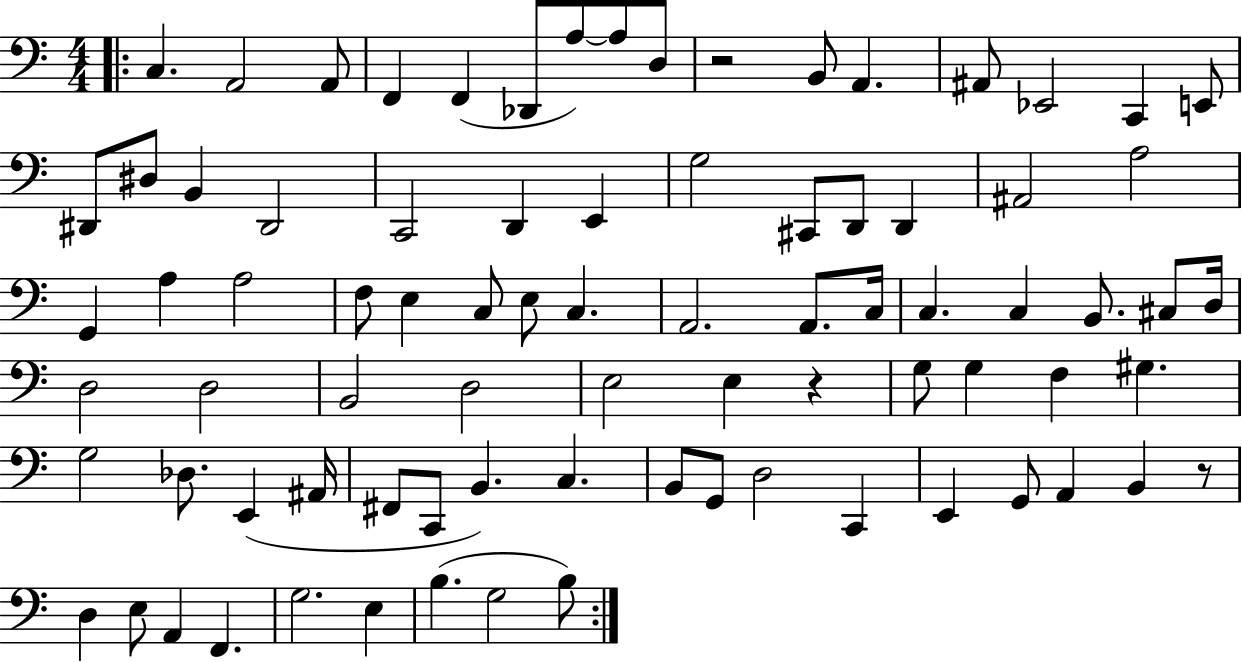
C3/q. A2/h A2/e F2/q F2/q Db2/e A3/e A3/e D3/e R/h B2/e A2/q. A#2/e Eb2/h C2/q E2/e D#2/e D#3/e B2/q D#2/h C2/h D2/q E2/q G3/h C#2/e D2/e D2/q A#2/h A3/h G2/q A3/q A3/h F3/e E3/q C3/e E3/e C3/q. A2/h. A2/e. C3/s C3/q. C3/q B2/e. C#3/e D3/s D3/h D3/h B2/h D3/h E3/h E3/q R/q G3/e G3/q F3/q G#3/q. G3/h Db3/e. E2/q A#2/s F#2/e C2/e B2/q. C3/q. B2/e G2/e D3/h C2/q E2/q G2/e A2/q B2/q R/e D3/q E3/e A2/q F2/q. G3/h. E3/q B3/q. G3/h B3/e